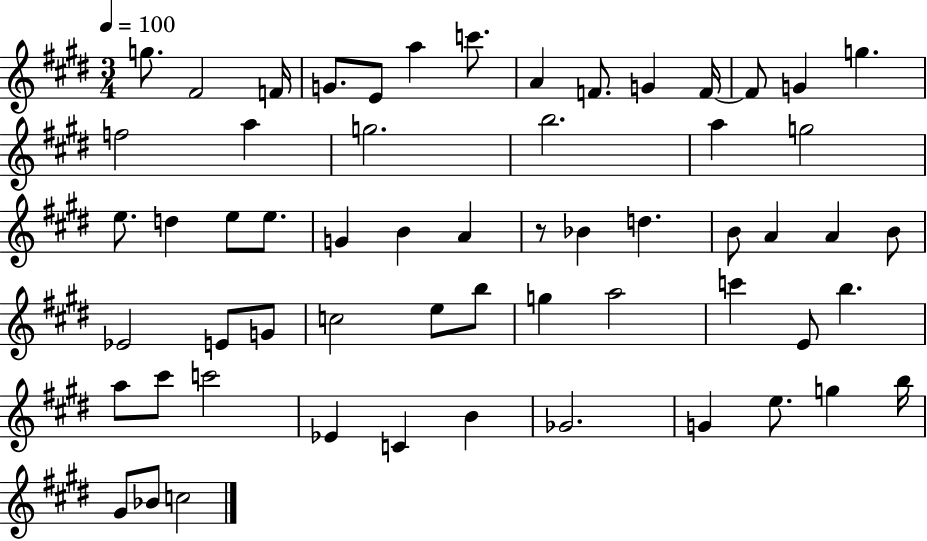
{
  \clef treble
  \numericTimeSignature
  \time 3/4
  \key e \major
  \tempo 4 = 100
  g''8. fis'2 f'16 | g'8. e'8 a''4 c'''8. | a'4 f'8. g'4 f'16~ | f'8 g'4 g''4. | \break f''2 a''4 | g''2. | b''2. | a''4 g''2 | \break e''8. d''4 e''8 e''8. | g'4 b'4 a'4 | r8 bes'4 d''4. | b'8 a'4 a'4 b'8 | \break ees'2 e'8 g'8 | c''2 e''8 b''8 | g''4 a''2 | c'''4 e'8 b''4. | \break a''8 cis'''8 c'''2 | ees'4 c'4 b'4 | ges'2. | g'4 e''8. g''4 b''16 | \break gis'8 bes'8 c''2 | \bar "|."
}